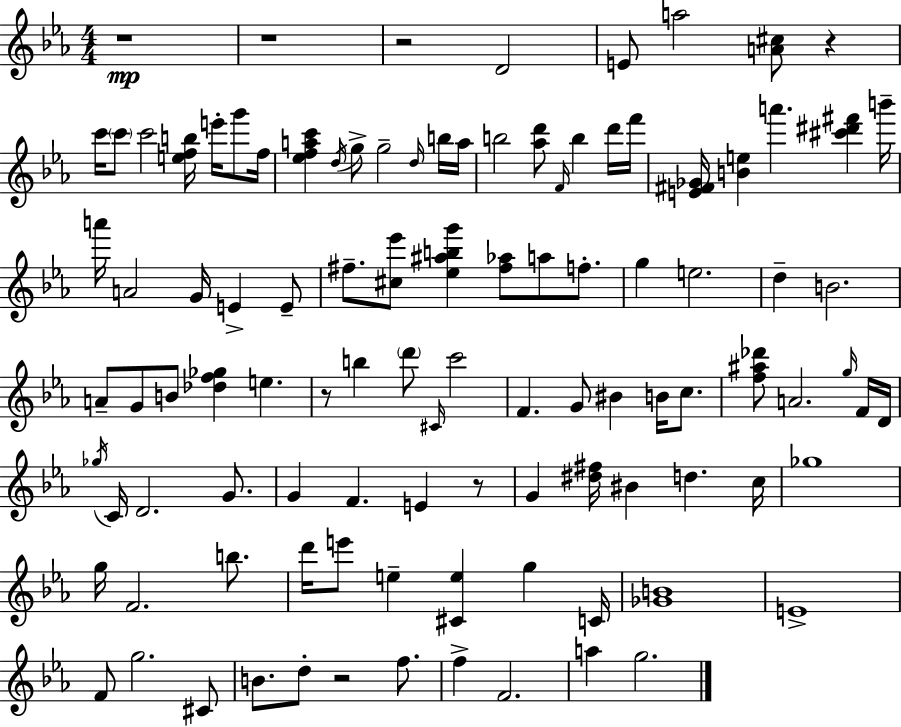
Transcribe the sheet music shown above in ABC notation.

X:1
T:
M:4/4
L:1/8
K:Cm
!mp!z8 | z8 | z4 D4 | =E =a4 [=A^c] z2 |
c'/2 c' c'4 [=ef=b]/2 .=e'/2 g' f/2 | [ef=ac']2 {/d/2} !accent!g !tenuto!g4 {d/2} =b/2 =a/2 | =b4 [ad'] {F/2} =b2 d'/2 f'/2 | [=E^F_G]/2 [=B=e]2 =a'3 [^c'^d'^f']2 !tenuto!=b'/2 |
=a'/2 =A4 G/2 !accent!=E2 !tenuto!=E | !tenuto!^f3/2 [^ce'] [e^a=bg']2 [^f_a] =a .=f3/2 | g2 =e6 | !tenuto!d2 =B6 |
!tenuto!=A G =B [_df_g]2 =e3 | z =b2 d' {^C/2} =c'4 | F3 G ^B2 =B/2 c3/2 | [f^a_d'] =A6 {g/2} F/2 =D/2 |
{/_g/2} C/2 D6 =G3/2 | G2 F3 =E2 z | G2 [^d^f]/2 ^B2 =d3 c/2 | _g8 |
g/2 F6 =b3/2 | d'/2 =e' !tenuto!=e2 [^C=e]2 g2 =C/2 | [_G=B]8 | !accent!=E8 |
F g6 ^C | =B3/2 .d z4 f3/2 | !accent!f2 F6 | =a2 g6 |]